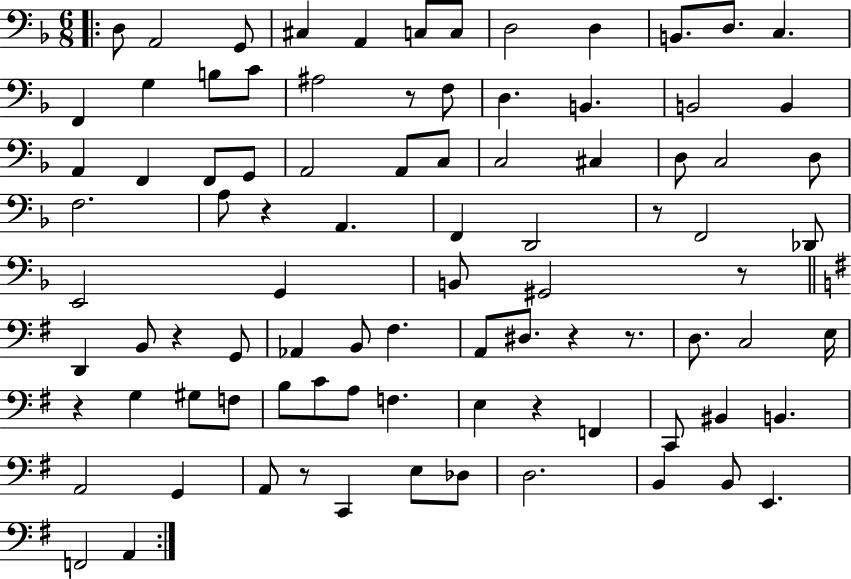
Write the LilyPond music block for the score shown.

{
  \clef bass
  \numericTimeSignature
  \time 6/8
  \key f \major
  \repeat volta 2 { \bar ".|:" d8 a,2 g,8 | cis4 a,4 c8 c8 | d2 d4 | b,8. d8. c4. | \break f,4 g4 b8 c'8 | ais2 r8 f8 | d4. b,4. | b,2 b,4 | \break a,4 f,4 f,8 g,8 | a,2 a,8 c8 | c2 cis4 | d8 c2 d8 | \break f2. | a8 r4 a,4. | f,4 d,2 | r8 f,2 des,8 | \break e,2 g,4 | b,8 gis,2 r8 | \bar "||" \break \key g \major d,4 b,8 r4 g,8 | aes,4 b,8 fis4. | a,8 dis8. r4 r8. | d8. c2 e16 | \break r4 g4 gis8 f8 | b8 c'8 a8 f4. | e4 r4 f,4 | c,8 bis,4 b,4. | \break a,2 g,4 | a,8 r8 c,4 e8 des8 | d2. | b,4 b,8 e,4. | \break f,2 a,4 | }
}